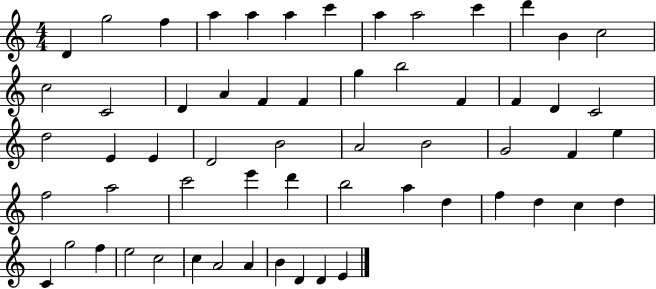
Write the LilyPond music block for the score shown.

{
  \clef treble
  \numericTimeSignature
  \time 4/4
  \key c \major
  d'4 g''2 f''4 | a''4 a''4 a''4 c'''4 | a''4 a''2 c'''4 | d'''4 b'4 c''2 | \break c''2 c'2 | d'4 a'4 f'4 f'4 | g''4 b''2 f'4 | f'4 d'4 c'2 | \break d''2 e'4 e'4 | d'2 b'2 | a'2 b'2 | g'2 f'4 e''4 | \break f''2 a''2 | c'''2 e'''4 d'''4 | b''2 a''4 d''4 | f''4 d''4 c''4 d''4 | \break c'4 g''2 f''4 | e''2 c''2 | c''4 a'2 a'4 | b'4 d'4 d'4 e'4 | \break \bar "|."
}